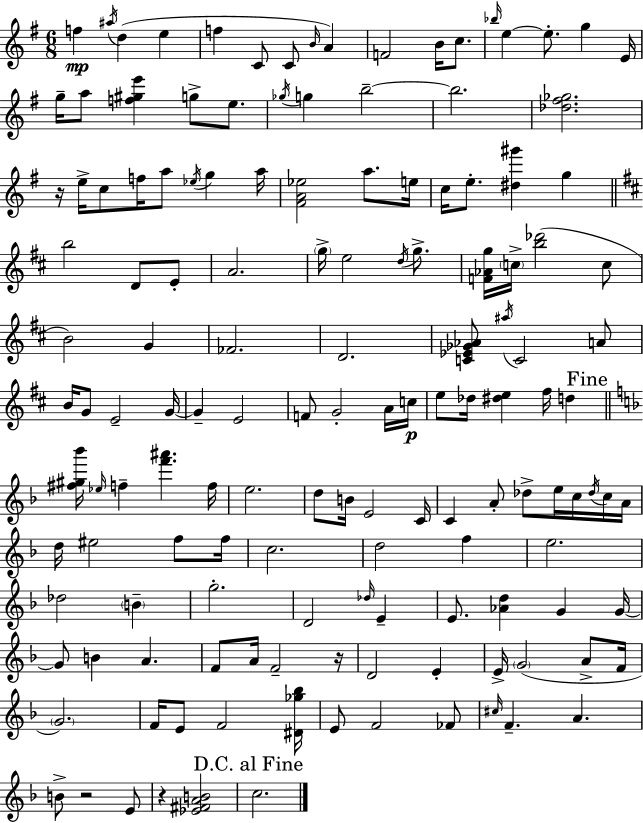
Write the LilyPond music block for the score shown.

{
  \clef treble
  \numericTimeSignature
  \time 6/8
  \key e \minor
  f''4\mp \acciaccatura { ais''16 } d''4( e''4 | f''4 c'8 c'8 \grace { b'16 }) a'4 | f'2 b'16 c''8. | \grace { bes''16 } e''4~ e''8.-. g''4 e'16 | \break g''16-- a''8 <f'' gis'' e'''>4 g''8-> e''8. | \acciaccatura { ges''16 } g''4 b''2--~ | b''2. | <des'' fis'' ges''>2. | \break r16 e''16-> c''8 f''16 a''8 \acciaccatura { ees''16 } g''4 a''16 | <fis' a' ees''>2 a''8. e''16 | c''16 e''8.-. <dis'' gis'''>4 g''4 | \bar "||" \break \key b \minor b''2 d'8 e'8-. | a'2. | \parenthesize g''16-> e''2 \acciaccatura { d''16 } g''8.-> | <f' aes' g''>16 \parenthesize c''16-> <b'' des'''>2( c''8 | \break b'2) g'4 | fes'2. | d'2. | <c' ees' ges' aes'>8 \acciaccatura { ais''16 } c'2 a'8 | \break b'16 g'8 e'2-- g'16~ | g'4-- e'2 | f'8 g'2-. a'16 c''16\p | e''8 des''16 <dis'' e''>4 fis''16 d''4 | \break \once \override Score.RehearsalMark.break-visibility = #begin-of-line-invisible \once \override Score.RehearsalMark.self-alignment-X = #RIGHT \mark "Fine" \bar "||" \break \key d \minor <fis'' gis'' bes'''>16 \grace { ees''16 } f''4-- <f''' ais'''>4. f''16 | e''2. | d''8 b'16 e'2 c'16 | c'4 a'8-. des''8-> e''16 c''16 \acciaccatura { des''16 } c''16 a'16 | \break d''16 eis''2 f''8 f''16 | c''2. | d''2 f''4 | e''2. | \break des''2 \parenthesize b'4-- | g''2.-. | d'2 \grace { des''16 } e'4-- | e'8. <aes' d''>4 g'4 g'16~ | \break g'8 b'4 a'4. | f'8 a'16 f'2-- r16 | d'2 e'4-. | e'16-> \parenthesize g'2( a'8-> f'16 | \break \parenthesize g'2.) | f'16 e'8 f'2 <dis' ges'' bes''>16 | e'8 f'2 fes'8 | \grace { cis''16 } f'4.-- a'4. | \break b'8-> r2 e'8 | r4 <ees' fis' a' b'>2 | c''2. | \once \override Score.RehearsalMark.break-visibility = #begin-of-line-invisible \once \override Score.RehearsalMark.self-alignment-X = #RIGHT \mark "D.C. al Fine" \bar "|."
}